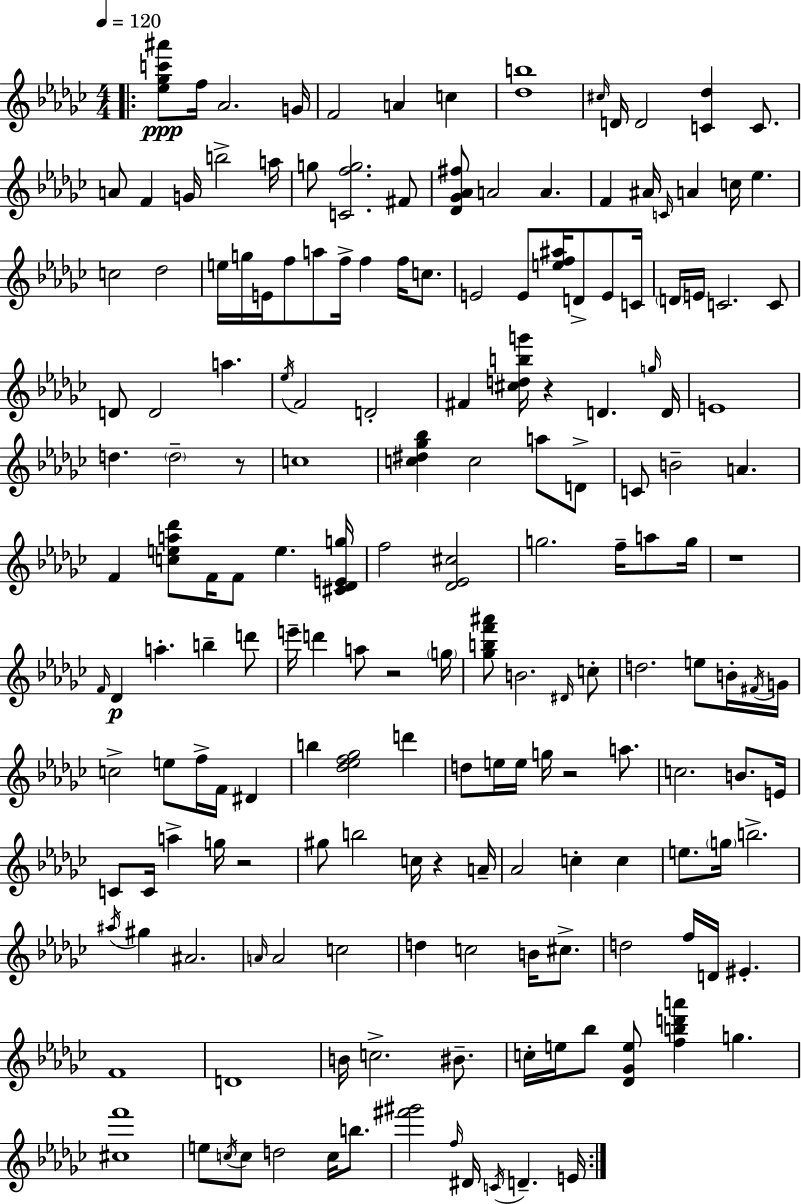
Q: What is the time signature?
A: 4/4